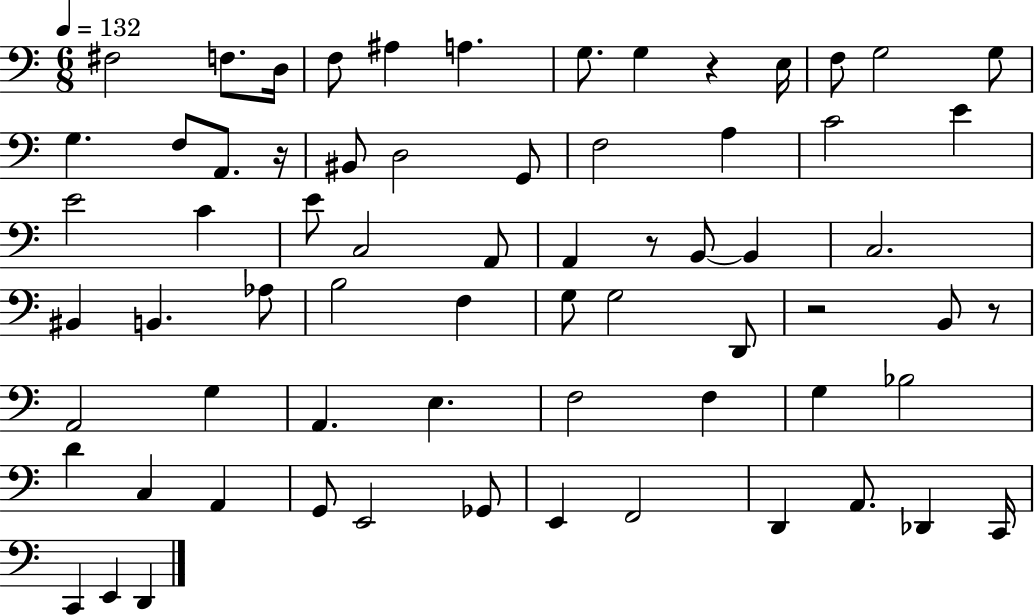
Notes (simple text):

F#3/h F3/e. D3/s F3/e A#3/q A3/q. G3/e. G3/q R/q E3/s F3/e G3/h G3/e G3/q. F3/e A2/e. R/s B#2/e D3/h G2/e F3/h A3/q C4/h E4/q E4/h C4/q E4/e C3/h A2/e A2/q R/e B2/e B2/q C3/h. B#2/q B2/q. Ab3/e B3/h F3/q G3/e G3/h D2/e R/h B2/e R/e A2/h G3/q A2/q. E3/q. F3/h F3/q G3/q Bb3/h D4/q C3/q A2/q G2/e E2/h Gb2/e E2/q F2/h D2/q A2/e. Db2/q C2/s C2/q E2/q D2/q